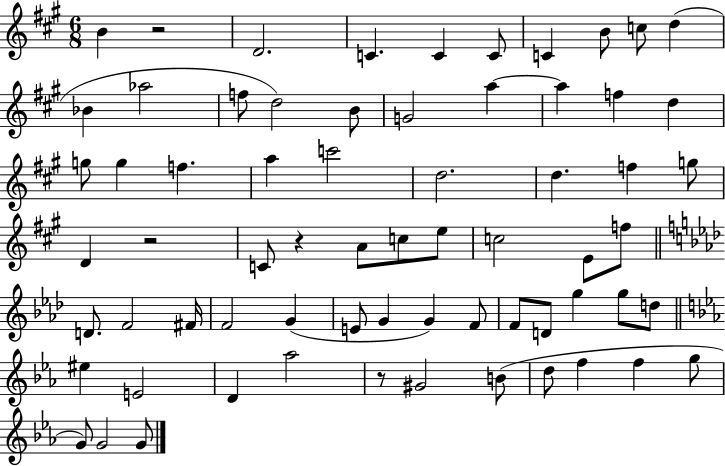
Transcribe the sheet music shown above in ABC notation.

X:1
T:
M:6/8
L:1/8
K:A
B2 z4 | D6 | =C3 =C2 =C | =C2 B =c (d2 |
_B2 _a4 | =f d4) B | =G4 a2- | a2 =f2 d2 |
=g =g2 =f3 | a2 =c'4 | d6 | d3 =f2 =g |
D2 z4 | =C z2 A =c e | =c4 E =f ||
K:Ab
=D3/2 F4 ^F/2 | F4 (G2 | =E G2 G2) F | F =D g2 g =d ||
K:Eb
^e2 =E4 | D2 a4 | z ^G4 (=B | d f2 f2 g |
G) G4 G |]